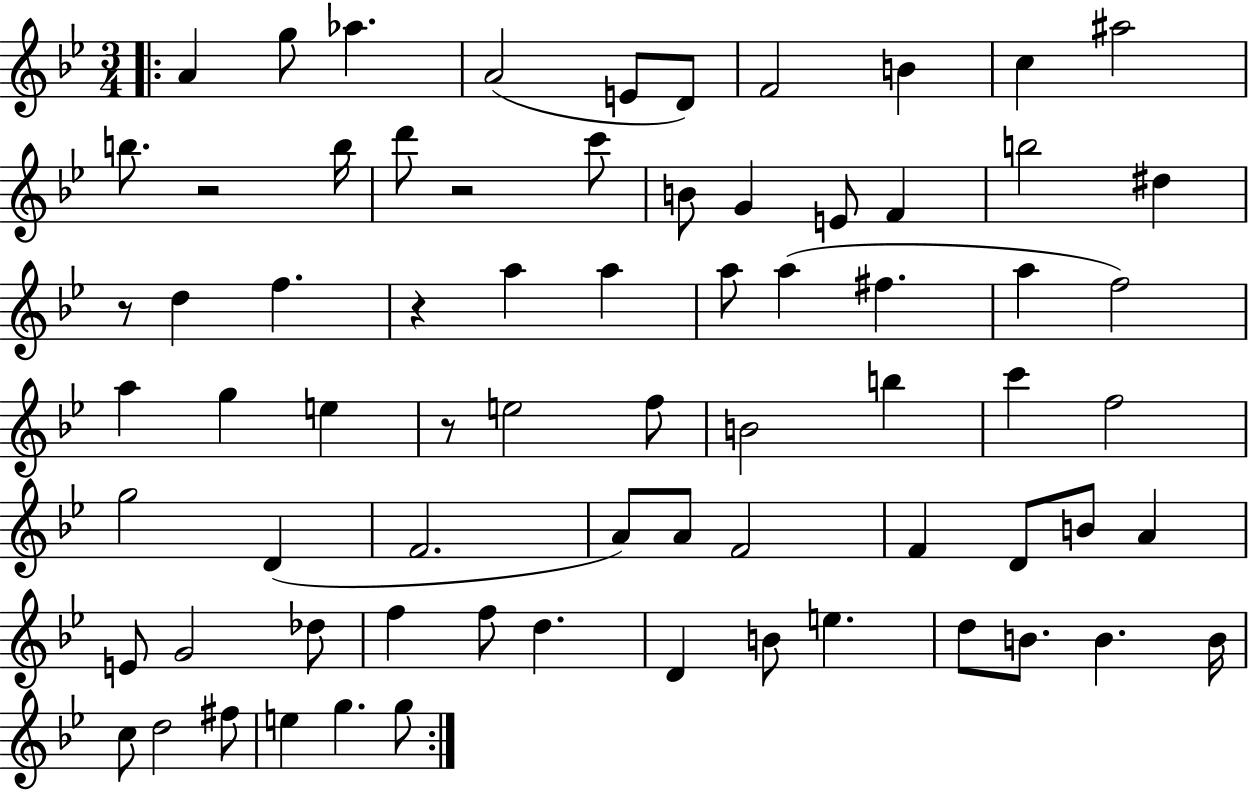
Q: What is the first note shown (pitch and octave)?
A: A4